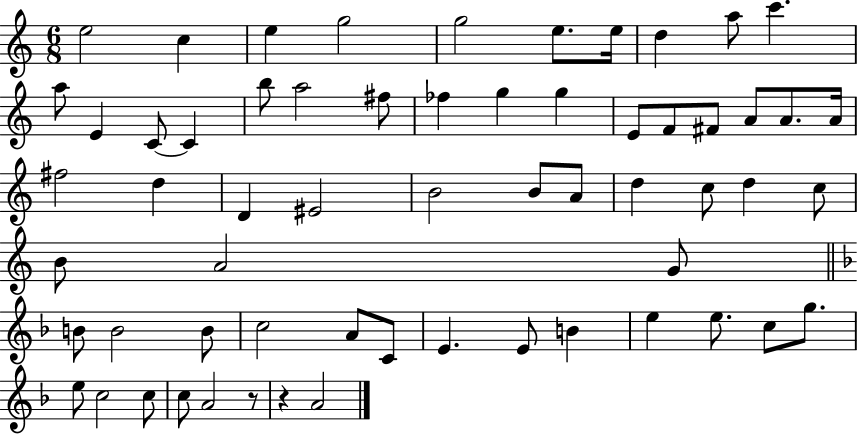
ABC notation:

X:1
T:
M:6/8
L:1/8
K:C
e4 c2 | e2 g4 | g4 e3/2 e/2 | d2 a c'3 |
a E2 C- C2 | b a4 ^f | _f2 g2 g2 | E F ^F A A3/2 A/2 |
^f4 d2 | D2 ^E4 | B4 B A | d2 c d2 c |
B A4 G ||
K:Dm
=B =B4 =B | c4 A C | E3 E =B2 | e2 e3/2 c g3/2 |
e c4 c | c A4 z | z2 A4 |]